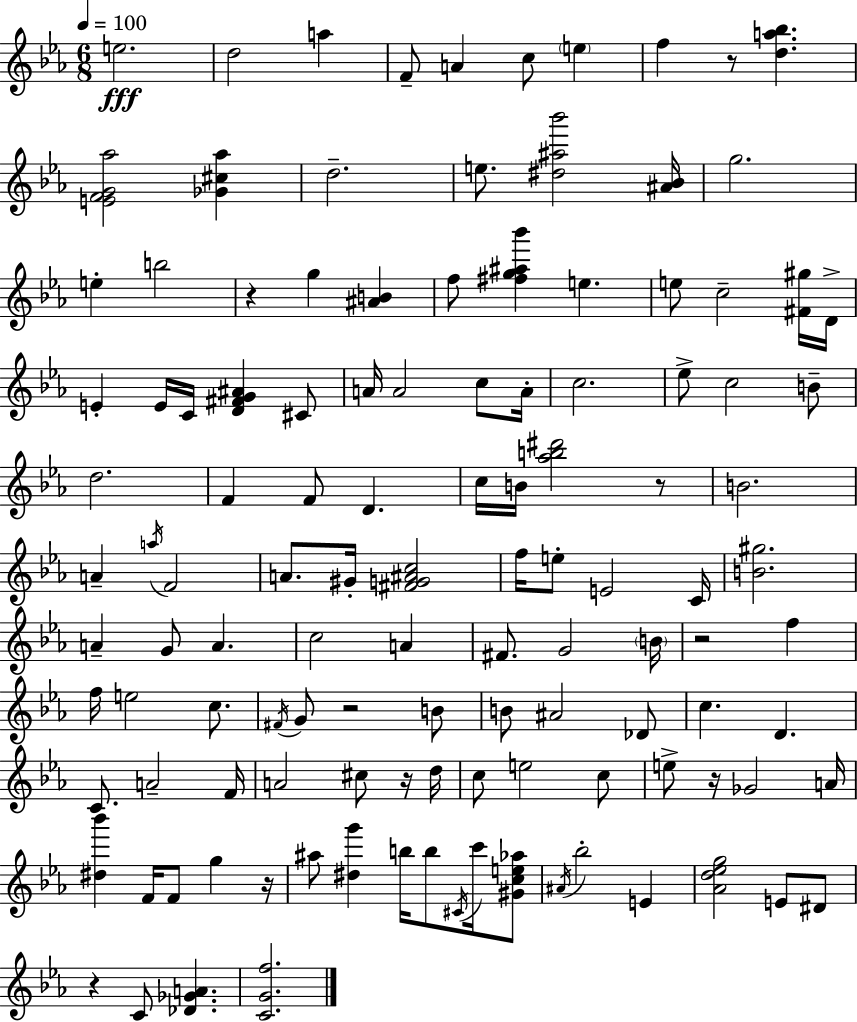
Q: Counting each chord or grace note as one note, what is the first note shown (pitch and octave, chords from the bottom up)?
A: E5